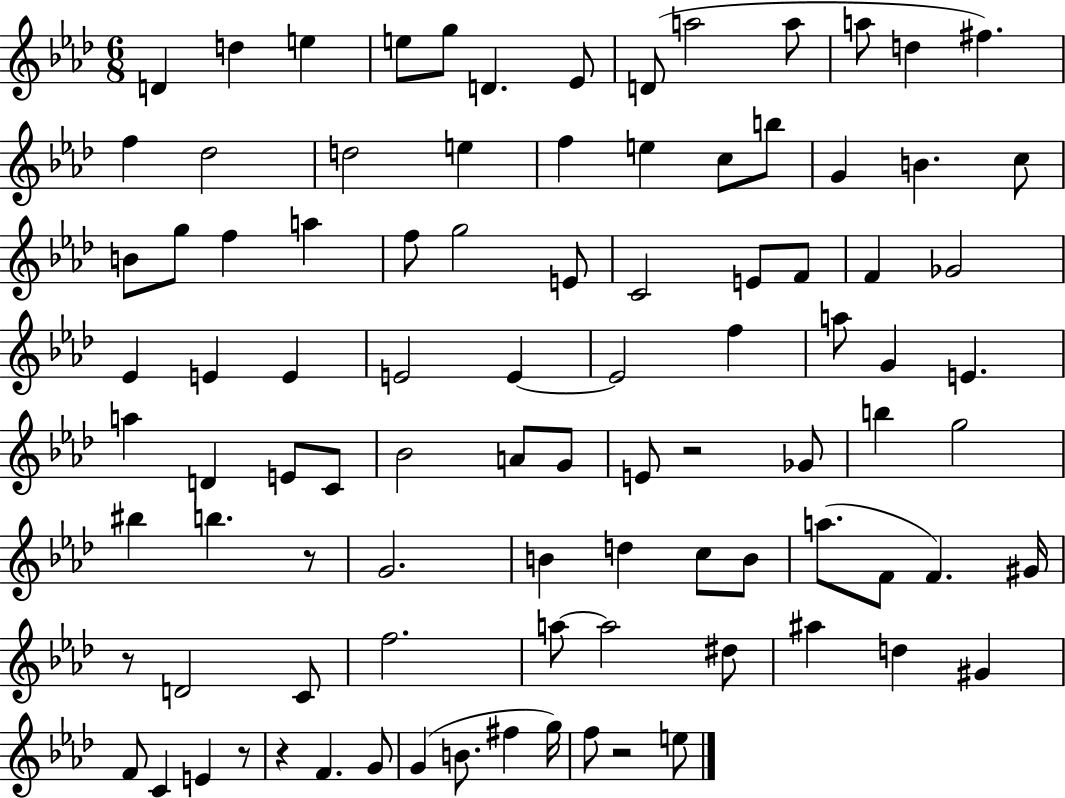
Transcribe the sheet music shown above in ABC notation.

X:1
T:
M:6/8
L:1/8
K:Ab
=D2 =d2 =e2 | =e g =D3 _E | (=D =a4 =a | =a =d2 ^f3) |
f2 d4 | =d4 =e2 | f2 =e2 c =b | G2 =B3 c |
=B g f2 =a2 | f g4 =E | C4 =E F | F2 _G4 |
E2 =E2 =E2 | =E4 =E2- | =E4 f2 | =a G2 =E3 |
=a2 =D2 =E C | B4 =A G | =E z4 _G | =b2 g4 |
^b2 =b3 z | G6 | =B2 =d2 c =B | (=a3/2 F F3) ^G/2 |
z =D4 C | f6 | =a- =a4 ^d | ^a2 =d2 ^G2 |
F C2 =E2 z | z2 F3 G | (G2 =B3/2 ^f2 g/2) | f z4 =e |]